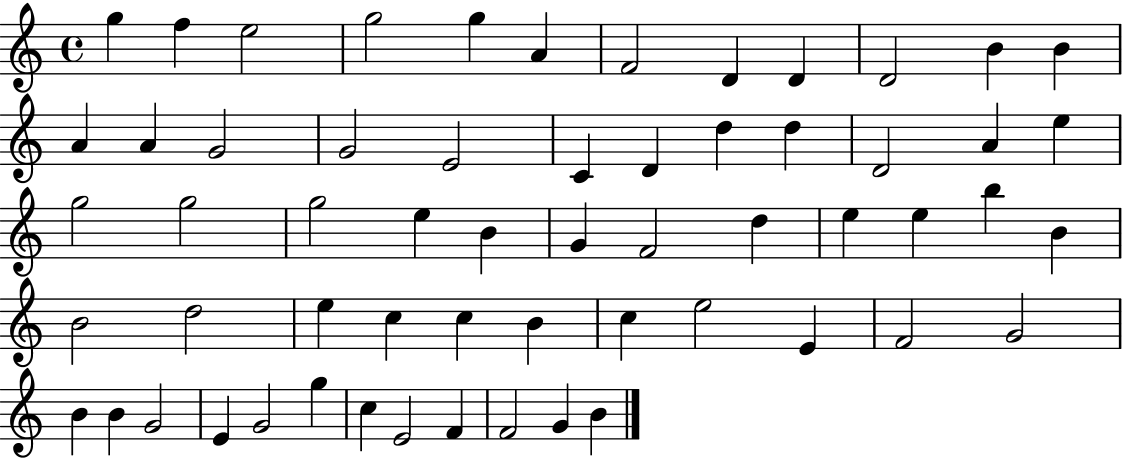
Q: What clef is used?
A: treble